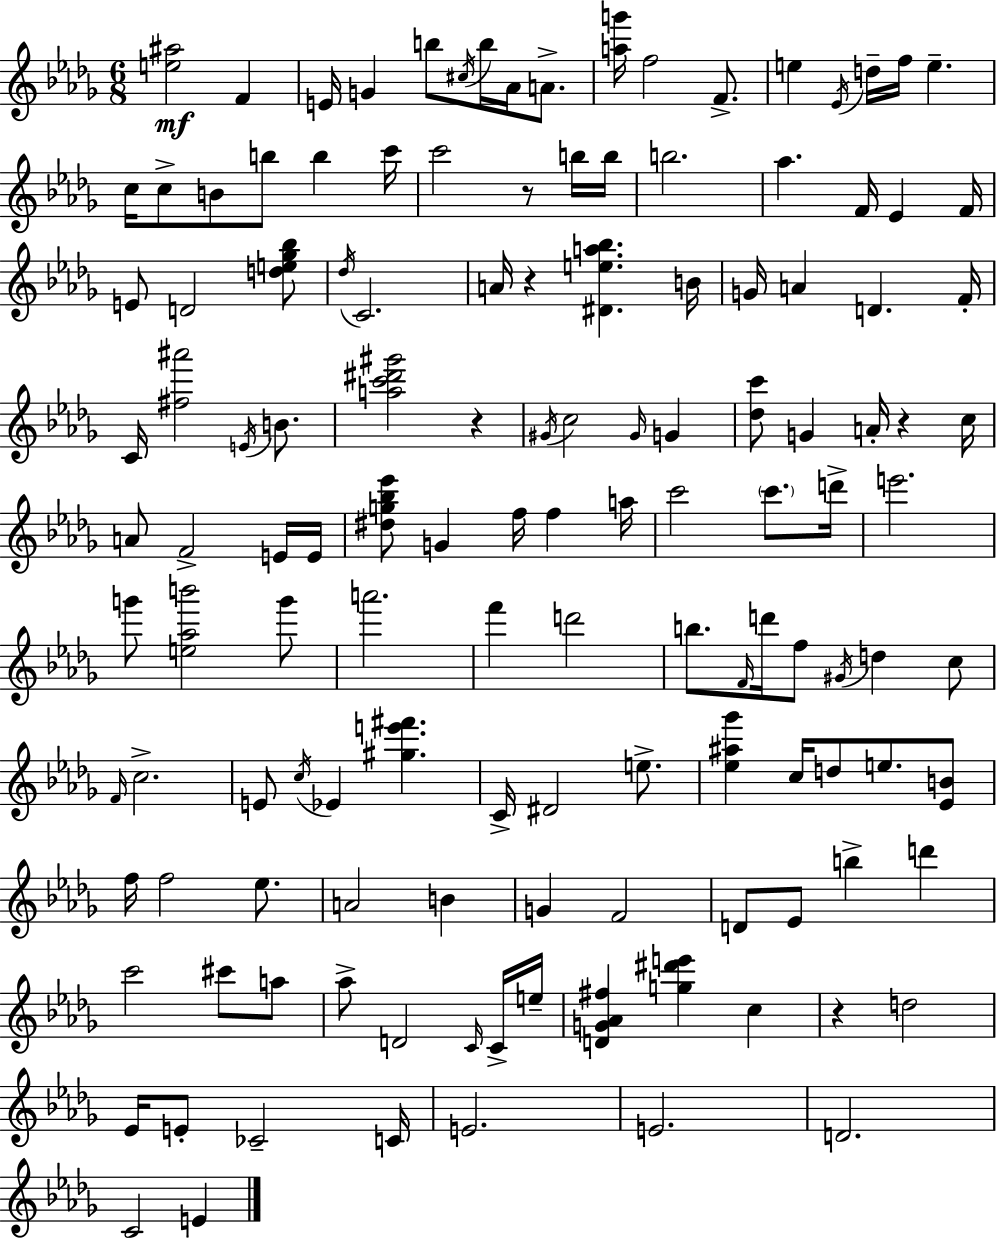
{
  \clef treble
  \numericTimeSignature
  \time 6/8
  \key bes \minor
  <e'' ais''>2\mf f'4 | e'16 g'4 b''8 \acciaccatura { cis''16 } b''16 aes'16 a'8.-> | <a'' g'''>16 f''2 f'8.-> | e''4 \acciaccatura { ees'16 } d''16-- f''16 e''4.-- | \break c''16 c''8-> b'8 b''8 b''4 c'''16 | c'''2 r8 b''16 b''16 | b''2. | aes''4. f'16 ees'4 f'16 | \break e'8 d'2 <d'' e'' ges'' bes''>8 | \acciaccatura { des''16 } c'2. | a'16 r4 <dis' e'' a'' bes''>4. b'16 | g'16 a'4 d'4. f'16-. | \break c'16 <fis'' ais'''>2 \acciaccatura { e'16 } b'8. | <a'' c''' dis''' gis'''>2 r4 | \acciaccatura { gis'16 } c''2 \grace { gis'16 } g'4 | <des'' c'''>8 g'4 a'16-. r4 c''16 | \break a'8 f'2-> e'16 e'16 | <dis'' g'' bes'' ees'''>8 g'4 f''16 f''4 a''16 | c'''2 \parenthesize c'''8. d'''16-> | e'''2. | \break g'''8 <e'' aes'' b'''>2 g'''8 | a'''2. | f'''4 d'''2 | b''8. \grace { f'16 } d'''16 f''8 \acciaccatura { gis'16 } d''4 c''8 | \break \grace { f'16 } c''2.-> | e'8 \acciaccatura { c''16 } ees'4 <gis'' e''' fis'''>4. | c'16-> dis'2 e''8.-> | <ees'' ais'' ges'''>4 c''16 d''8 e''8. <ees' b'>8 | \break f''16 f''2 ees''8. | a'2 b'4 | g'4 f'2 | d'8 ees'8 b''4-> d'''4 | \break c'''2 cis'''8 a''8 | aes''8-> d'2 \grace { c'16 } c'16-> e''16-- | <d' g' aes' fis''>4 <g'' dis''' e'''>4 c''4 | r4 d''2 | \break ees'16 e'8-. ces'2-- c'16 | e'2. | e'2. | d'2. | \break c'2 e'4 | \bar "|."
}